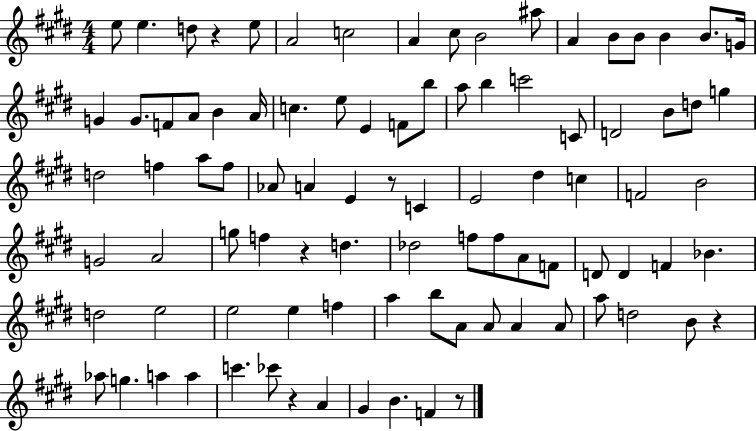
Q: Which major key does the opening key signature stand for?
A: E major